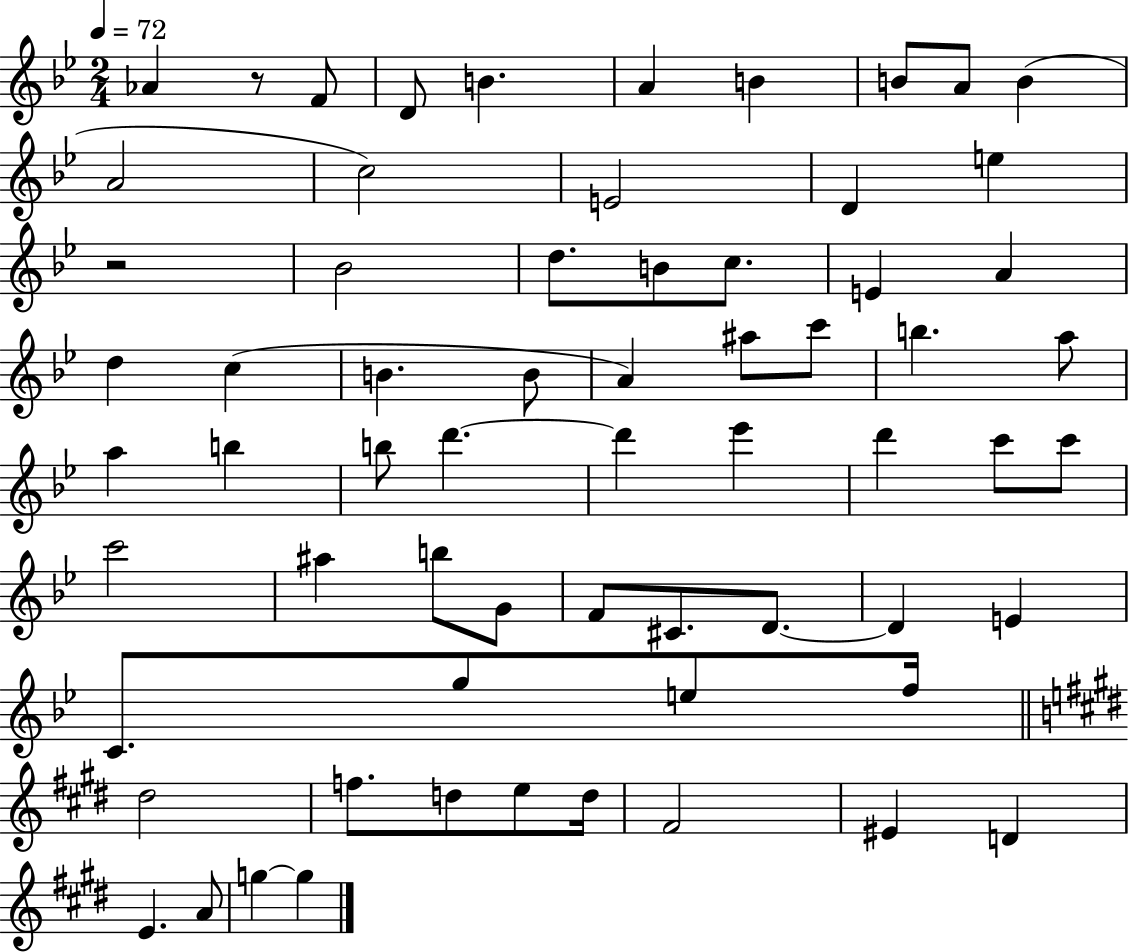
X:1
T:
M:2/4
L:1/8
Q:1/4=72
K:Bb
_A2 z F | D =B3 | A2 =B2 | =B A (=B2 |
A4 | c4) | =E4 | D2 =e2 |
z4 | B4 | d3/2 =B c3/2 | =E2 A2 |
d2 (c2 | =B3 =B | A2) ^a c' | =b3 a |
a2 =b2 | =b d'3- | d'2 e'2 | d'2 c' c' |
c'4 | ^a2 =b G | F ^C3/2 D3/2- | D2 =E2 |
C3/2 g =e f/2 ||
K:E
d4 | =f3/2 =d e =d/2 | F4 | ^E2 =D2 |
E3 A | =g2- =g2 |]